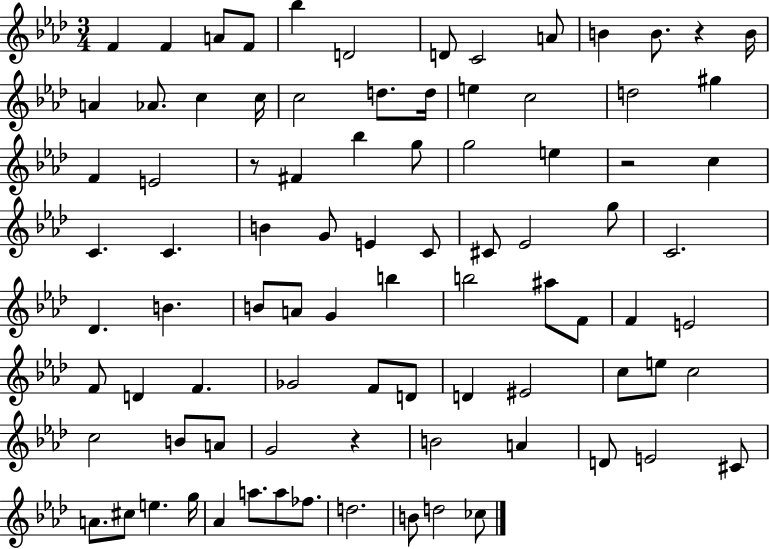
{
  \clef treble
  \numericTimeSignature
  \time 3/4
  \key aes \major
  f'4 f'4 a'8 f'8 | bes''4 d'2 | d'8 c'2 a'8 | b'4 b'8. r4 b'16 | \break a'4 aes'8. c''4 c''16 | c''2 d''8. d''16 | e''4 c''2 | d''2 gis''4 | \break f'4 e'2 | r8 fis'4 bes''4 g''8 | g''2 e''4 | r2 c''4 | \break c'4. c'4. | b'4 g'8 e'4 c'8 | cis'8 ees'2 g''8 | c'2. | \break des'4. b'4. | b'8 a'8 g'4 b''4 | b''2 ais''8 f'8 | f'4 e'2 | \break f'8 d'4 f'4. | ges'2 f'8 d'8 | d'4 eis'2 | c''8 e''8 c''2 | \break c''2 b'8 a'8 | g'2 r4 | b'2 a'4 | d'8 e'2 cis'8 | \break a'8. cis''8 e''4. g''16 | aes'4 a''8. a''8 fes''8. | d''2. | b'8 d''2 ces''8 | \break \bar "|."
}